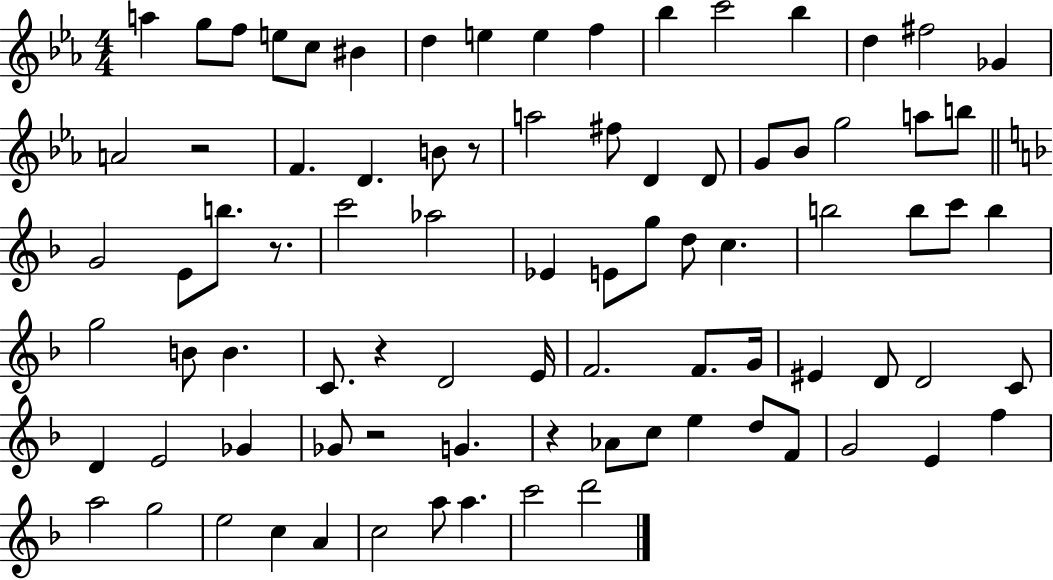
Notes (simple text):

A5/q G5/e F5/e E5/e C5/e B#4/q D5/q E5/q E5/q F5/q Bb5/q C6/h Bb5/q D5/q F#5/h Gb4/q A4/h R/h F4/q. D4/q. B4/e R/e A5/h F#5/e D4/q D4/e G4/e Bb4/e G5/h A5/e B5/e G4/h E4/e B5/e. R/e. C6/h Ab5/h Eb4/q E4/e G5/e D5/e C5/q. B5/h B5/e C6/e B5/q G5/h B4/e B4/q. C4/e. R/q D4/h E4/s F4/h. F4/e. G4/s E#4/q D4/e D4/h C4/e D4/q E4/h Gb4/q Gb4/e R/h G4/q. R/q Ab4/e C5/e E5/q D5/e F4/e G4/h E4/q F5/q A5/h G5/h E5/h C5/q A4/q C5/h A5/e A5/q. C6/h D6/h